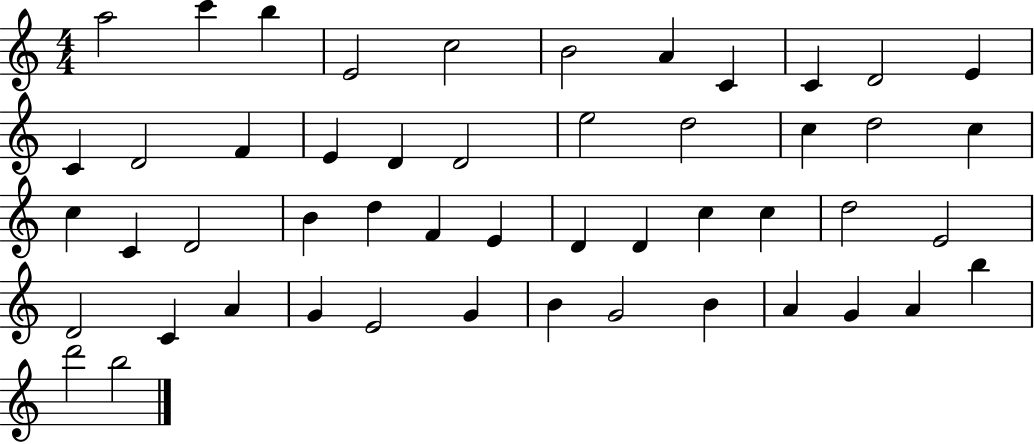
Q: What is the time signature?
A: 4/4